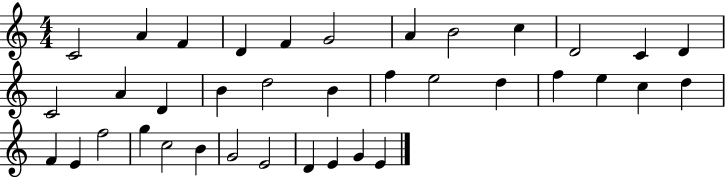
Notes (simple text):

C4/h A4/q F4/q D4/q F4/q G4/h A4/q B4/h C5/q D4/h C4/q D4/q C4/h A4/q D4/q B4/q D5/h B4/q F5/q E5/h D5/q F5/q E5/q C5/q D5/q F4/q E4/q F5/h G5/q C5/h B4/q G4/h E4/h D4/q E4/q G4/q E4/q